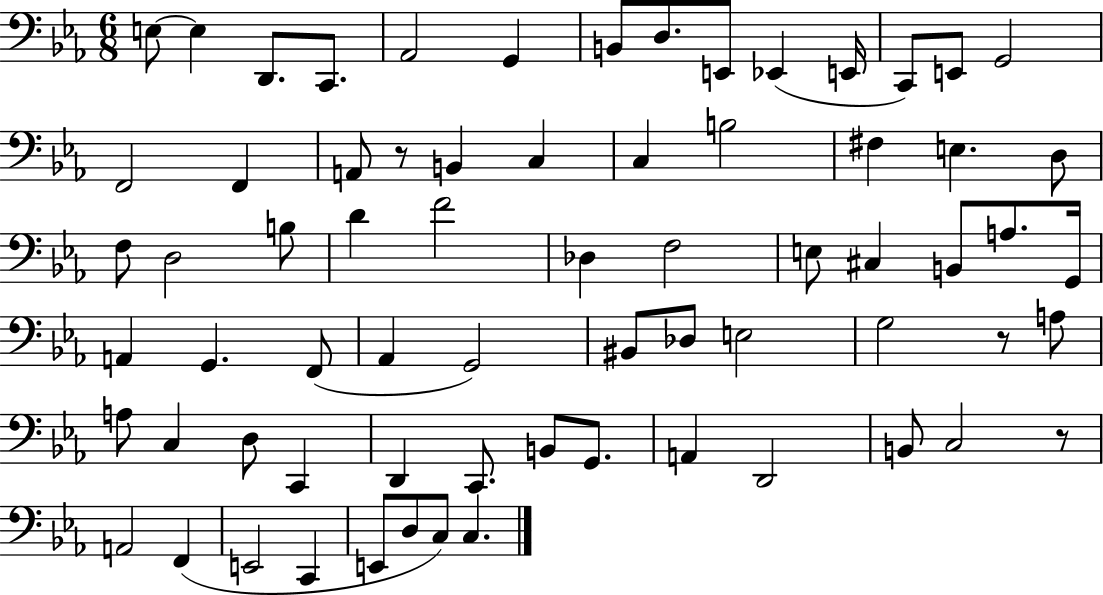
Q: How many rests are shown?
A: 3